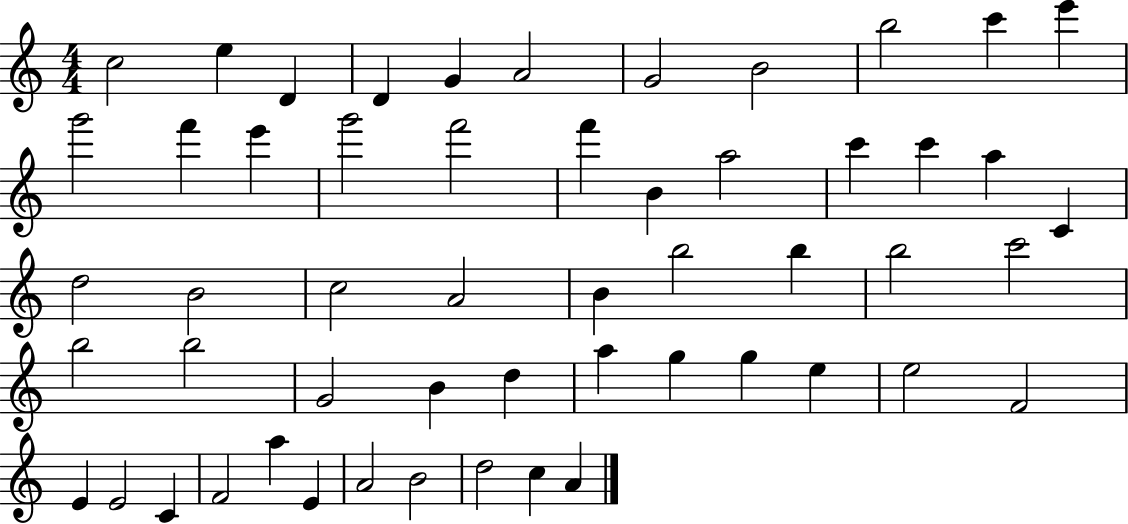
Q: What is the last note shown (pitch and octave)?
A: A4